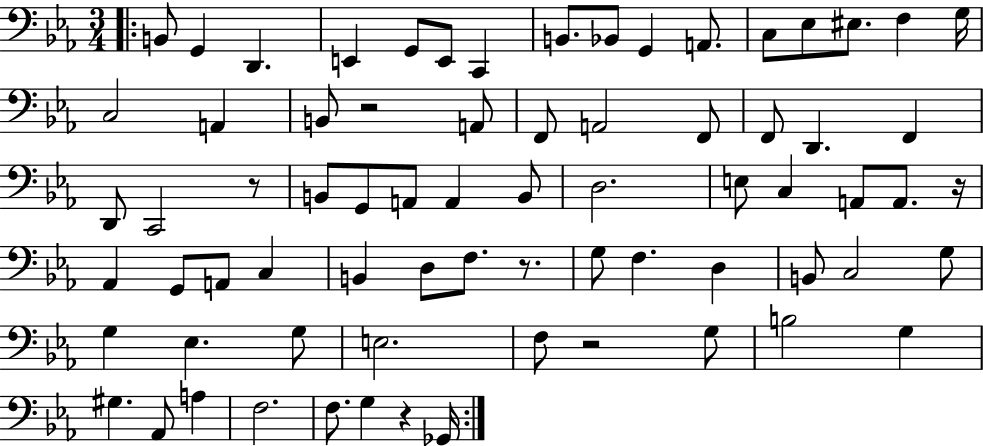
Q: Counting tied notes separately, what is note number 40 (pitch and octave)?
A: G2